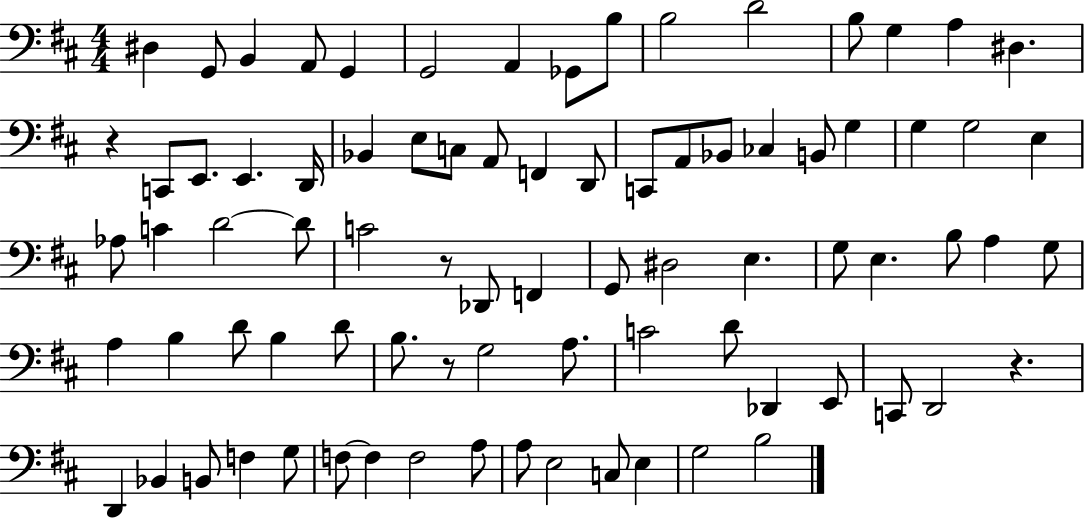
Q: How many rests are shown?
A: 4